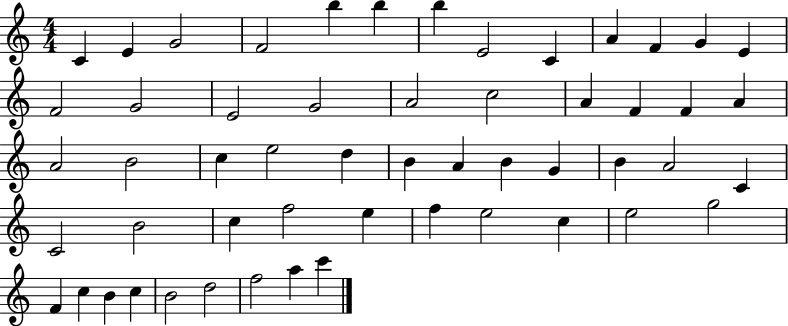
X:1
T:
M:4/4
L:1/8
K:C
C2 E2 G4 | F4 b2 b2 | b2 E4 C2 | A2 F2 G2 E2 |
F4 G4 | E4 G4 | A4 c4 | A2 F2 F2 A2 |
A4 B4 | c2 e4 d2 | B2 A2 B2 G2 | B2 A4 C2 |
C4 B4 | c2 f4 e2 | f2 e4 c2 | e4 g4 |
F2 c2 B2 c2 | B4 d4 | f4 a2 c'2 |]